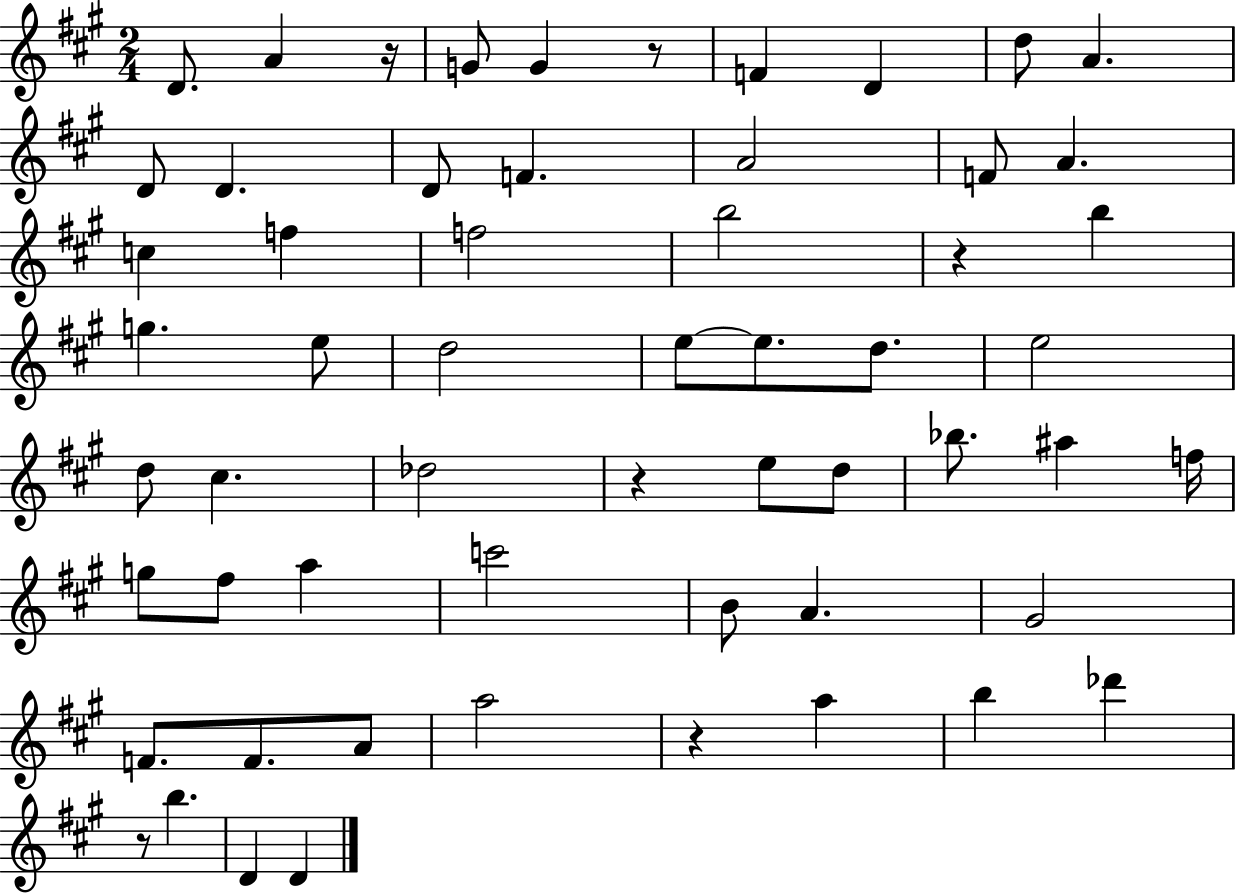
X:1
T:
M:2/4
L:1/8
K:A
D3/2 A2 z/2 | =G =G2 z | =F2 D2 | d A3 |
D D3 | D =F3 | A4 | =F A3 |
=c2 =f2 | =f4 | b4 | z2 b2 |
=g3 e | d4 | e- e3/2 d3/2 | e4 |
d c3 | _d4 | z2 e d | _b3/2 ^a2 =f/2 |
=g f a2 | =c'4 | B A3 | G4 |
=F3/2 =F3/2 A | a4 | z2 a2 | b2 _d'2 |
z b3 | D2 D2 |]